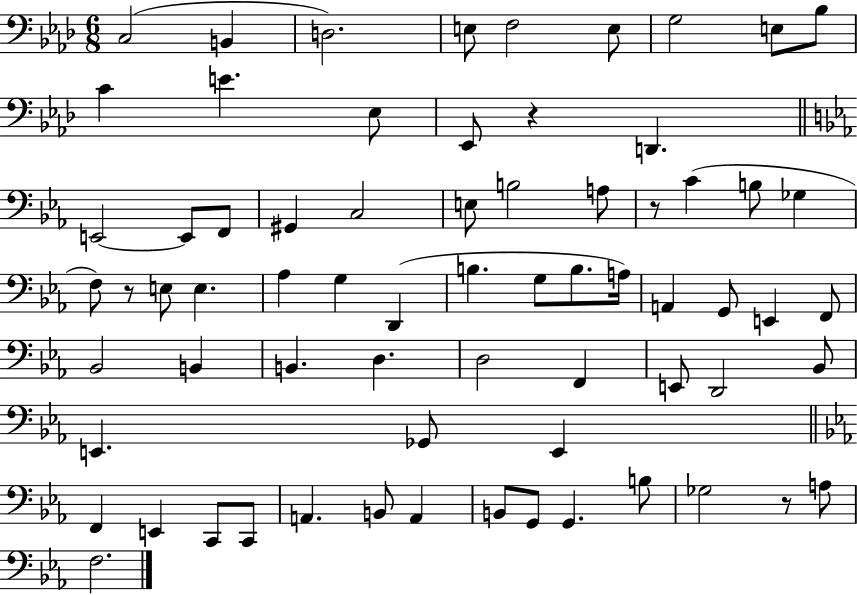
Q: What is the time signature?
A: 6/8